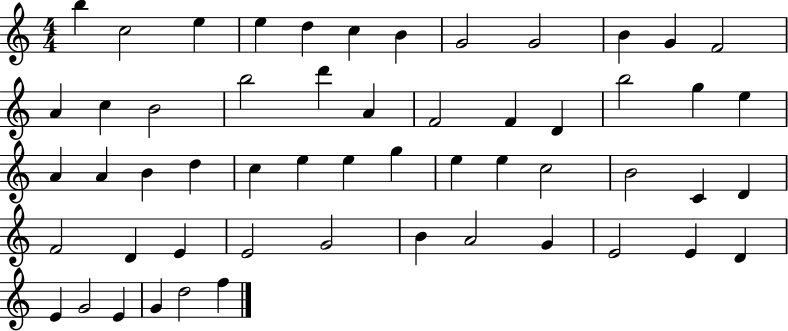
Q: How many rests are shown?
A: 0